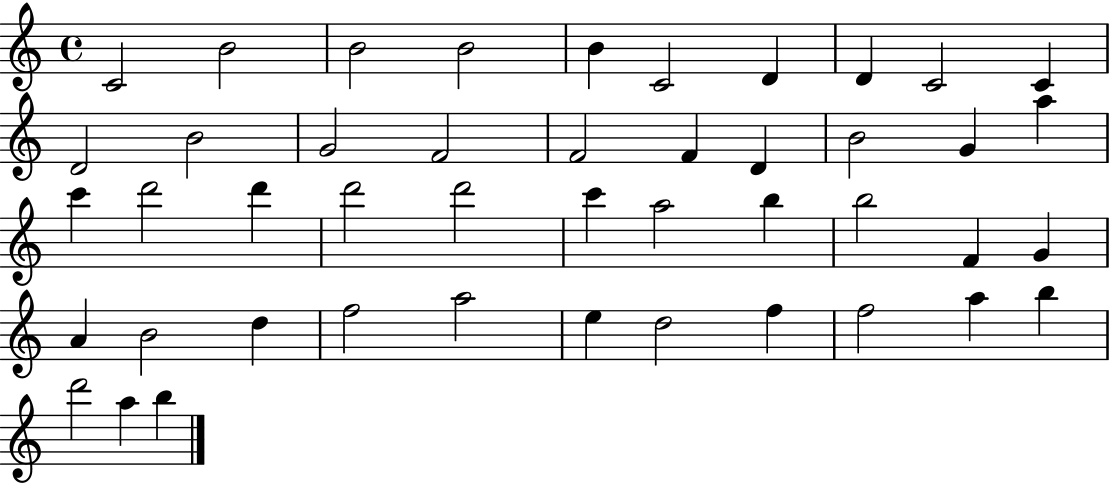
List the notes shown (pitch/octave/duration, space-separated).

C4/h B4/h B4/h B4/h B4/q C4/h D4/q D4/q C4/h C4/q D4/h B4/h G4/h F4/h F4/h F4/q D4/q B4/h G4/q A5/q C6/q D6/h D6/q D6/h D6/h C6/q A5/h B5/q B5/h F4/q G4/q A4/q B4/h D5/q F5/h A5/h E5/q D5/h F5/q F5/h A5/q B5/q D6/h A5/q B5/q